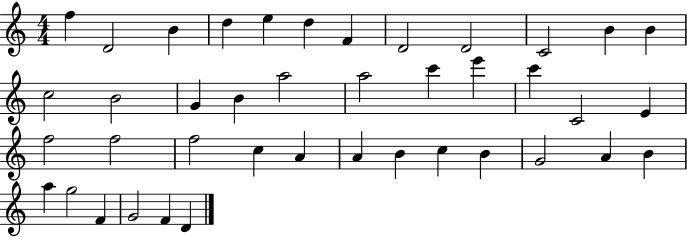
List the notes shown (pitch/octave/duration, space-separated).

F5/q D4/h B4/q D5/q E5/q D5/q F4/q D4/h D4/h C4/h B4/q B4/q C5/h B4/h G4/q B4/q A5/h A5/h C6/q E6/q C6/q C4/h E4/q F5/h F5/h F5/h C5/q A4/q A4/q B4/q C5/q B4/q G4/h A4/q B4/q A5/q G5/h F4/q G4/h F4/q D4/q